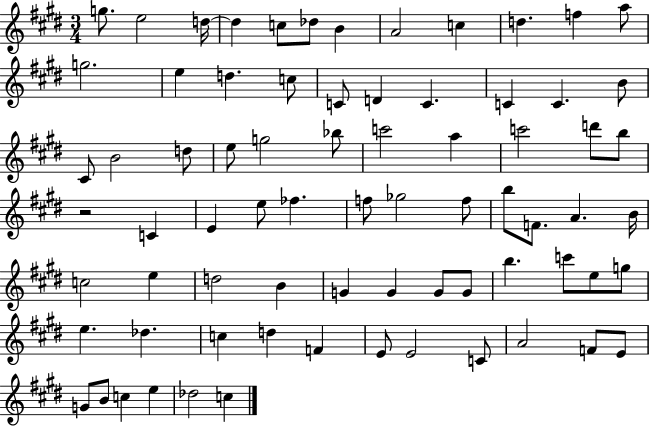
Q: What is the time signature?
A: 3/4